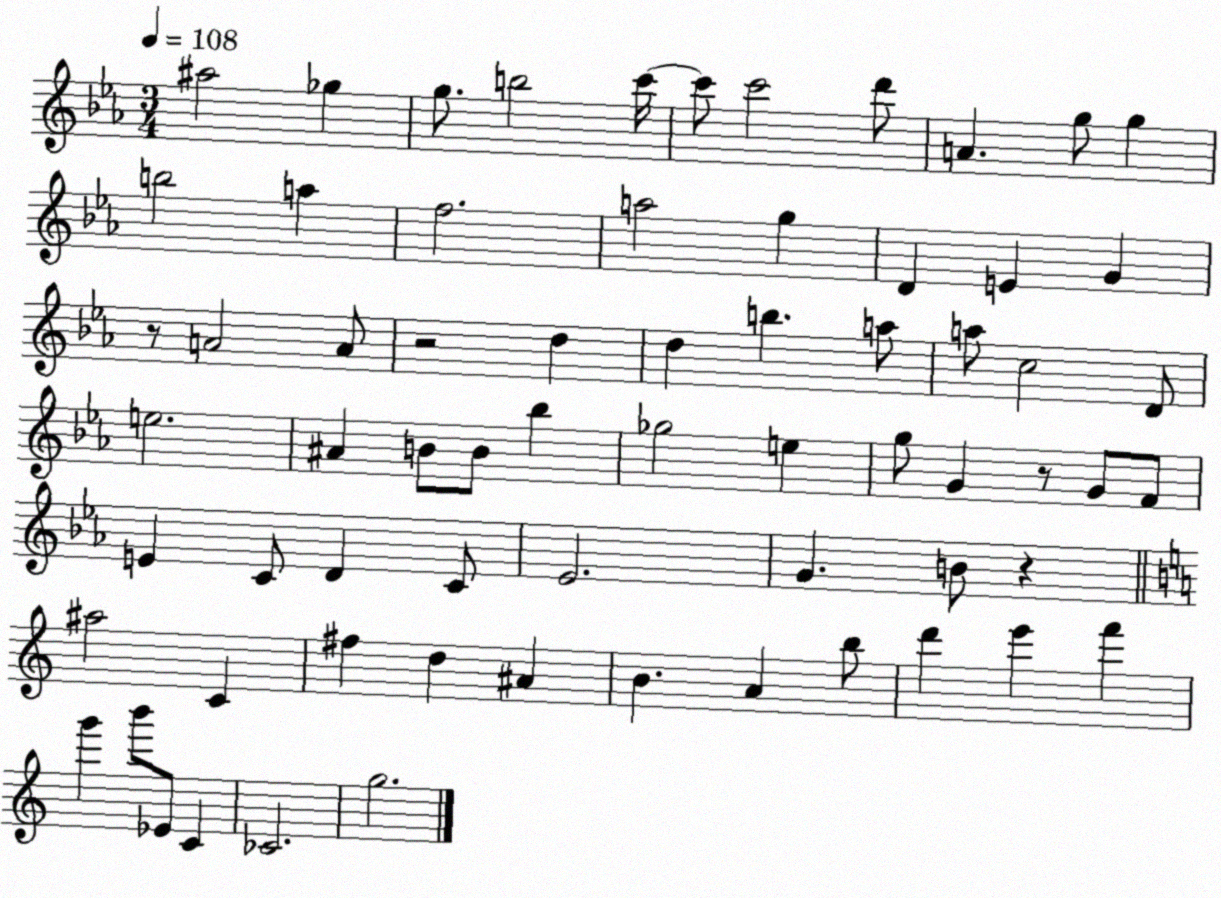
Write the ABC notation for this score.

X:1
T:
M:3/4
L:1/8
Q:1/4=108
K:Eb
^a4 _g2 | g3/2 =b4 c'/2- | c' c'4 d' | =A3 g g2 |
=b4 =a2 | f6 | =a4 g2 | D2 =E2 G2 |
z =A4 =A | z4 d2 | d2 =b3 =a | =a c4 D |
=e6 | ^A2 =B =B _b2 | _g4 =e2 | g G2 z G F |
=E2 C D2 C | E6 | G3 =B z2 ||
K:C
^a4 C2 | ^f2 d2 ^A2 | B3 A2 b | d'2 e'2 f'2 |
g'2 b' _E C2 | _C6 | g6 |]